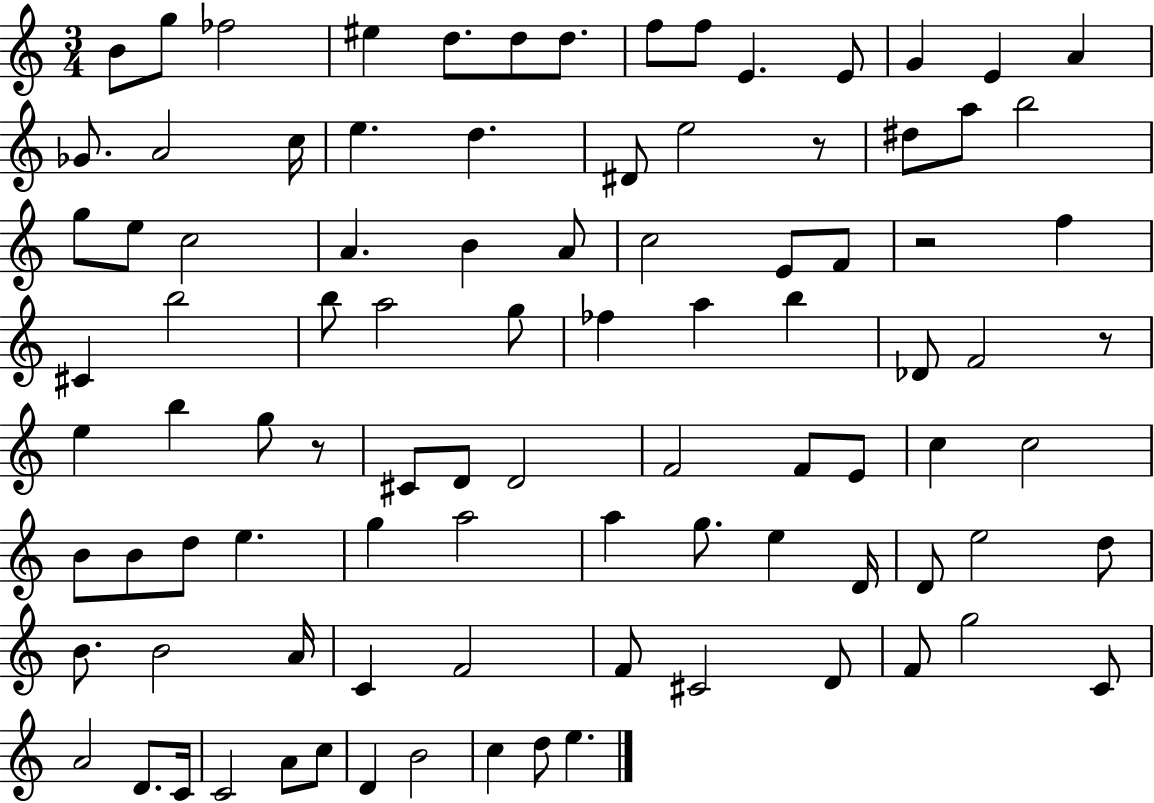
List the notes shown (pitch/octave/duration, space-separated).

B4/e G5/e Fb5/h E#5/q D5/e. D5/e D5/e. F5/e F5/e E4/q. E4/e G4/q E4/q A4/q Gb4/e. A4/h C5/s E5/q. D5/q. D#4/e E5/h R/e D#5/e A5/e B5/h G5/e E5/e C5/h A4/q. B4/q A4/e C5/h E4/e F4/e R/h F5/q C#4/q B5/h B5/e A5/h G5/e Fb5/q A5/q B5/q Db4/e F4/h R/e E5/q B5/q G5/e R/e C#4/e D4/e D4/h F4/h F4/e E4/e C5/q C5/h B4/e B4/e D5/e E5/q. G5/q A5/h A5/q G5/e. E5/q D4/s D4/e E5/h D5/e B4/e. B4/h A4/s C4/q F4/h F4/e C#4/h D4/e F4/e G5/h C4/e A4/h D4/e. C4/s C4/h A4/e C5/e D4/q B4/h C5/q D5/e E5/q.